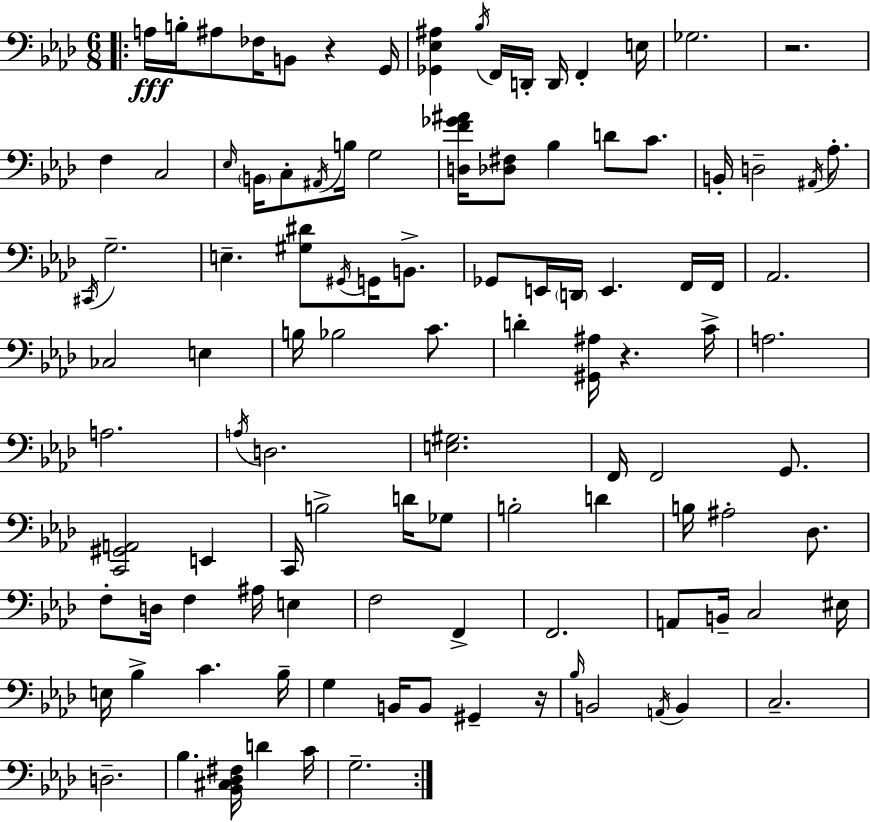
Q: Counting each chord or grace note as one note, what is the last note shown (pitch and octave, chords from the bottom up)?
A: G3